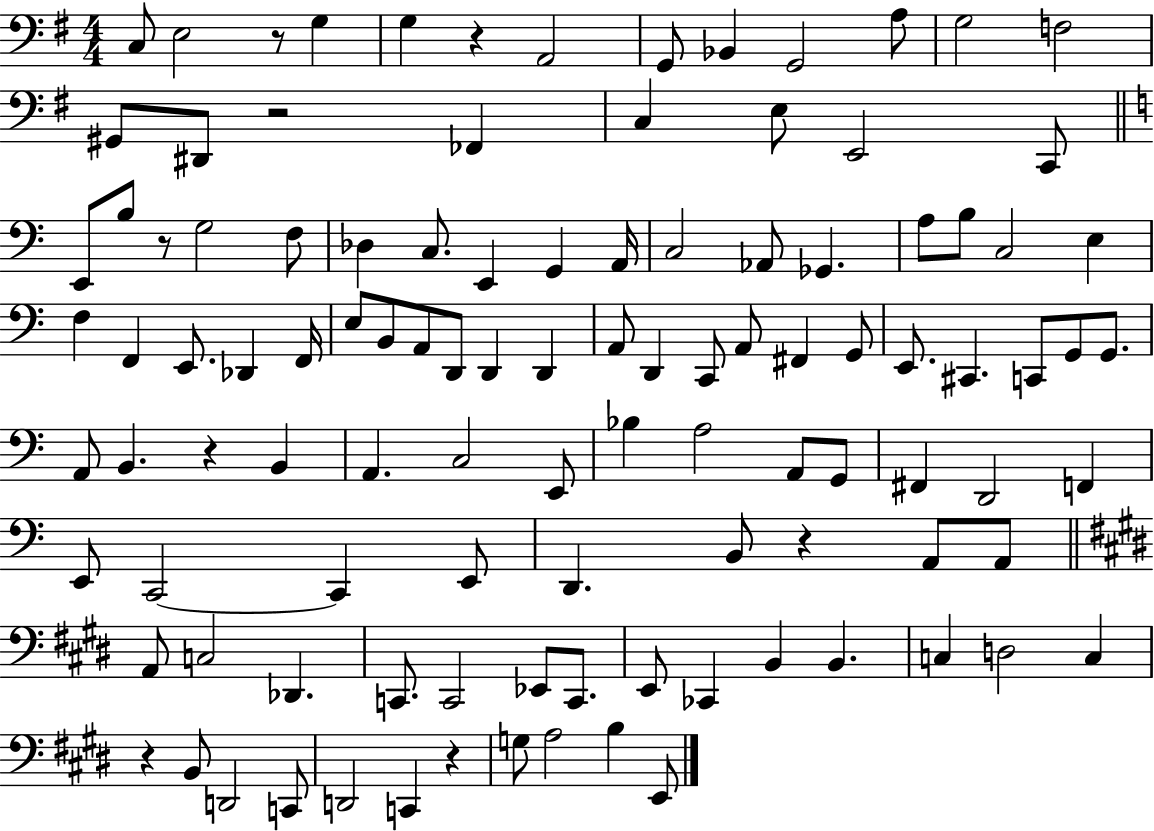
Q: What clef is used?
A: bass